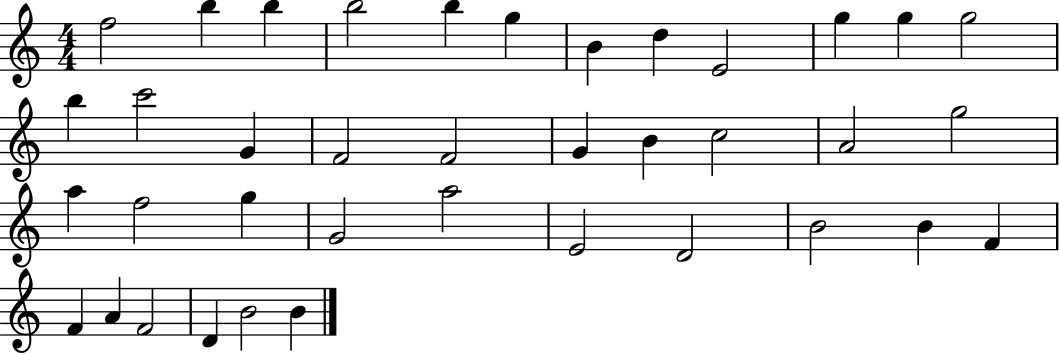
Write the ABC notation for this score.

X:1
T:
M:4/4
L:1/8
K:C
f4 b2 b2 | b4 b2 g2 | B2 d2 E4 | g2 g2 g4 |
b2 c'4 G2 | F4 F4 | G2 B2 c4 | A4 g4 |
a2 f4 g2 | G4 a4 | E4 D4 | B4 B2 F2 |
F2 A2 F4 | D2 B4 B2 |]